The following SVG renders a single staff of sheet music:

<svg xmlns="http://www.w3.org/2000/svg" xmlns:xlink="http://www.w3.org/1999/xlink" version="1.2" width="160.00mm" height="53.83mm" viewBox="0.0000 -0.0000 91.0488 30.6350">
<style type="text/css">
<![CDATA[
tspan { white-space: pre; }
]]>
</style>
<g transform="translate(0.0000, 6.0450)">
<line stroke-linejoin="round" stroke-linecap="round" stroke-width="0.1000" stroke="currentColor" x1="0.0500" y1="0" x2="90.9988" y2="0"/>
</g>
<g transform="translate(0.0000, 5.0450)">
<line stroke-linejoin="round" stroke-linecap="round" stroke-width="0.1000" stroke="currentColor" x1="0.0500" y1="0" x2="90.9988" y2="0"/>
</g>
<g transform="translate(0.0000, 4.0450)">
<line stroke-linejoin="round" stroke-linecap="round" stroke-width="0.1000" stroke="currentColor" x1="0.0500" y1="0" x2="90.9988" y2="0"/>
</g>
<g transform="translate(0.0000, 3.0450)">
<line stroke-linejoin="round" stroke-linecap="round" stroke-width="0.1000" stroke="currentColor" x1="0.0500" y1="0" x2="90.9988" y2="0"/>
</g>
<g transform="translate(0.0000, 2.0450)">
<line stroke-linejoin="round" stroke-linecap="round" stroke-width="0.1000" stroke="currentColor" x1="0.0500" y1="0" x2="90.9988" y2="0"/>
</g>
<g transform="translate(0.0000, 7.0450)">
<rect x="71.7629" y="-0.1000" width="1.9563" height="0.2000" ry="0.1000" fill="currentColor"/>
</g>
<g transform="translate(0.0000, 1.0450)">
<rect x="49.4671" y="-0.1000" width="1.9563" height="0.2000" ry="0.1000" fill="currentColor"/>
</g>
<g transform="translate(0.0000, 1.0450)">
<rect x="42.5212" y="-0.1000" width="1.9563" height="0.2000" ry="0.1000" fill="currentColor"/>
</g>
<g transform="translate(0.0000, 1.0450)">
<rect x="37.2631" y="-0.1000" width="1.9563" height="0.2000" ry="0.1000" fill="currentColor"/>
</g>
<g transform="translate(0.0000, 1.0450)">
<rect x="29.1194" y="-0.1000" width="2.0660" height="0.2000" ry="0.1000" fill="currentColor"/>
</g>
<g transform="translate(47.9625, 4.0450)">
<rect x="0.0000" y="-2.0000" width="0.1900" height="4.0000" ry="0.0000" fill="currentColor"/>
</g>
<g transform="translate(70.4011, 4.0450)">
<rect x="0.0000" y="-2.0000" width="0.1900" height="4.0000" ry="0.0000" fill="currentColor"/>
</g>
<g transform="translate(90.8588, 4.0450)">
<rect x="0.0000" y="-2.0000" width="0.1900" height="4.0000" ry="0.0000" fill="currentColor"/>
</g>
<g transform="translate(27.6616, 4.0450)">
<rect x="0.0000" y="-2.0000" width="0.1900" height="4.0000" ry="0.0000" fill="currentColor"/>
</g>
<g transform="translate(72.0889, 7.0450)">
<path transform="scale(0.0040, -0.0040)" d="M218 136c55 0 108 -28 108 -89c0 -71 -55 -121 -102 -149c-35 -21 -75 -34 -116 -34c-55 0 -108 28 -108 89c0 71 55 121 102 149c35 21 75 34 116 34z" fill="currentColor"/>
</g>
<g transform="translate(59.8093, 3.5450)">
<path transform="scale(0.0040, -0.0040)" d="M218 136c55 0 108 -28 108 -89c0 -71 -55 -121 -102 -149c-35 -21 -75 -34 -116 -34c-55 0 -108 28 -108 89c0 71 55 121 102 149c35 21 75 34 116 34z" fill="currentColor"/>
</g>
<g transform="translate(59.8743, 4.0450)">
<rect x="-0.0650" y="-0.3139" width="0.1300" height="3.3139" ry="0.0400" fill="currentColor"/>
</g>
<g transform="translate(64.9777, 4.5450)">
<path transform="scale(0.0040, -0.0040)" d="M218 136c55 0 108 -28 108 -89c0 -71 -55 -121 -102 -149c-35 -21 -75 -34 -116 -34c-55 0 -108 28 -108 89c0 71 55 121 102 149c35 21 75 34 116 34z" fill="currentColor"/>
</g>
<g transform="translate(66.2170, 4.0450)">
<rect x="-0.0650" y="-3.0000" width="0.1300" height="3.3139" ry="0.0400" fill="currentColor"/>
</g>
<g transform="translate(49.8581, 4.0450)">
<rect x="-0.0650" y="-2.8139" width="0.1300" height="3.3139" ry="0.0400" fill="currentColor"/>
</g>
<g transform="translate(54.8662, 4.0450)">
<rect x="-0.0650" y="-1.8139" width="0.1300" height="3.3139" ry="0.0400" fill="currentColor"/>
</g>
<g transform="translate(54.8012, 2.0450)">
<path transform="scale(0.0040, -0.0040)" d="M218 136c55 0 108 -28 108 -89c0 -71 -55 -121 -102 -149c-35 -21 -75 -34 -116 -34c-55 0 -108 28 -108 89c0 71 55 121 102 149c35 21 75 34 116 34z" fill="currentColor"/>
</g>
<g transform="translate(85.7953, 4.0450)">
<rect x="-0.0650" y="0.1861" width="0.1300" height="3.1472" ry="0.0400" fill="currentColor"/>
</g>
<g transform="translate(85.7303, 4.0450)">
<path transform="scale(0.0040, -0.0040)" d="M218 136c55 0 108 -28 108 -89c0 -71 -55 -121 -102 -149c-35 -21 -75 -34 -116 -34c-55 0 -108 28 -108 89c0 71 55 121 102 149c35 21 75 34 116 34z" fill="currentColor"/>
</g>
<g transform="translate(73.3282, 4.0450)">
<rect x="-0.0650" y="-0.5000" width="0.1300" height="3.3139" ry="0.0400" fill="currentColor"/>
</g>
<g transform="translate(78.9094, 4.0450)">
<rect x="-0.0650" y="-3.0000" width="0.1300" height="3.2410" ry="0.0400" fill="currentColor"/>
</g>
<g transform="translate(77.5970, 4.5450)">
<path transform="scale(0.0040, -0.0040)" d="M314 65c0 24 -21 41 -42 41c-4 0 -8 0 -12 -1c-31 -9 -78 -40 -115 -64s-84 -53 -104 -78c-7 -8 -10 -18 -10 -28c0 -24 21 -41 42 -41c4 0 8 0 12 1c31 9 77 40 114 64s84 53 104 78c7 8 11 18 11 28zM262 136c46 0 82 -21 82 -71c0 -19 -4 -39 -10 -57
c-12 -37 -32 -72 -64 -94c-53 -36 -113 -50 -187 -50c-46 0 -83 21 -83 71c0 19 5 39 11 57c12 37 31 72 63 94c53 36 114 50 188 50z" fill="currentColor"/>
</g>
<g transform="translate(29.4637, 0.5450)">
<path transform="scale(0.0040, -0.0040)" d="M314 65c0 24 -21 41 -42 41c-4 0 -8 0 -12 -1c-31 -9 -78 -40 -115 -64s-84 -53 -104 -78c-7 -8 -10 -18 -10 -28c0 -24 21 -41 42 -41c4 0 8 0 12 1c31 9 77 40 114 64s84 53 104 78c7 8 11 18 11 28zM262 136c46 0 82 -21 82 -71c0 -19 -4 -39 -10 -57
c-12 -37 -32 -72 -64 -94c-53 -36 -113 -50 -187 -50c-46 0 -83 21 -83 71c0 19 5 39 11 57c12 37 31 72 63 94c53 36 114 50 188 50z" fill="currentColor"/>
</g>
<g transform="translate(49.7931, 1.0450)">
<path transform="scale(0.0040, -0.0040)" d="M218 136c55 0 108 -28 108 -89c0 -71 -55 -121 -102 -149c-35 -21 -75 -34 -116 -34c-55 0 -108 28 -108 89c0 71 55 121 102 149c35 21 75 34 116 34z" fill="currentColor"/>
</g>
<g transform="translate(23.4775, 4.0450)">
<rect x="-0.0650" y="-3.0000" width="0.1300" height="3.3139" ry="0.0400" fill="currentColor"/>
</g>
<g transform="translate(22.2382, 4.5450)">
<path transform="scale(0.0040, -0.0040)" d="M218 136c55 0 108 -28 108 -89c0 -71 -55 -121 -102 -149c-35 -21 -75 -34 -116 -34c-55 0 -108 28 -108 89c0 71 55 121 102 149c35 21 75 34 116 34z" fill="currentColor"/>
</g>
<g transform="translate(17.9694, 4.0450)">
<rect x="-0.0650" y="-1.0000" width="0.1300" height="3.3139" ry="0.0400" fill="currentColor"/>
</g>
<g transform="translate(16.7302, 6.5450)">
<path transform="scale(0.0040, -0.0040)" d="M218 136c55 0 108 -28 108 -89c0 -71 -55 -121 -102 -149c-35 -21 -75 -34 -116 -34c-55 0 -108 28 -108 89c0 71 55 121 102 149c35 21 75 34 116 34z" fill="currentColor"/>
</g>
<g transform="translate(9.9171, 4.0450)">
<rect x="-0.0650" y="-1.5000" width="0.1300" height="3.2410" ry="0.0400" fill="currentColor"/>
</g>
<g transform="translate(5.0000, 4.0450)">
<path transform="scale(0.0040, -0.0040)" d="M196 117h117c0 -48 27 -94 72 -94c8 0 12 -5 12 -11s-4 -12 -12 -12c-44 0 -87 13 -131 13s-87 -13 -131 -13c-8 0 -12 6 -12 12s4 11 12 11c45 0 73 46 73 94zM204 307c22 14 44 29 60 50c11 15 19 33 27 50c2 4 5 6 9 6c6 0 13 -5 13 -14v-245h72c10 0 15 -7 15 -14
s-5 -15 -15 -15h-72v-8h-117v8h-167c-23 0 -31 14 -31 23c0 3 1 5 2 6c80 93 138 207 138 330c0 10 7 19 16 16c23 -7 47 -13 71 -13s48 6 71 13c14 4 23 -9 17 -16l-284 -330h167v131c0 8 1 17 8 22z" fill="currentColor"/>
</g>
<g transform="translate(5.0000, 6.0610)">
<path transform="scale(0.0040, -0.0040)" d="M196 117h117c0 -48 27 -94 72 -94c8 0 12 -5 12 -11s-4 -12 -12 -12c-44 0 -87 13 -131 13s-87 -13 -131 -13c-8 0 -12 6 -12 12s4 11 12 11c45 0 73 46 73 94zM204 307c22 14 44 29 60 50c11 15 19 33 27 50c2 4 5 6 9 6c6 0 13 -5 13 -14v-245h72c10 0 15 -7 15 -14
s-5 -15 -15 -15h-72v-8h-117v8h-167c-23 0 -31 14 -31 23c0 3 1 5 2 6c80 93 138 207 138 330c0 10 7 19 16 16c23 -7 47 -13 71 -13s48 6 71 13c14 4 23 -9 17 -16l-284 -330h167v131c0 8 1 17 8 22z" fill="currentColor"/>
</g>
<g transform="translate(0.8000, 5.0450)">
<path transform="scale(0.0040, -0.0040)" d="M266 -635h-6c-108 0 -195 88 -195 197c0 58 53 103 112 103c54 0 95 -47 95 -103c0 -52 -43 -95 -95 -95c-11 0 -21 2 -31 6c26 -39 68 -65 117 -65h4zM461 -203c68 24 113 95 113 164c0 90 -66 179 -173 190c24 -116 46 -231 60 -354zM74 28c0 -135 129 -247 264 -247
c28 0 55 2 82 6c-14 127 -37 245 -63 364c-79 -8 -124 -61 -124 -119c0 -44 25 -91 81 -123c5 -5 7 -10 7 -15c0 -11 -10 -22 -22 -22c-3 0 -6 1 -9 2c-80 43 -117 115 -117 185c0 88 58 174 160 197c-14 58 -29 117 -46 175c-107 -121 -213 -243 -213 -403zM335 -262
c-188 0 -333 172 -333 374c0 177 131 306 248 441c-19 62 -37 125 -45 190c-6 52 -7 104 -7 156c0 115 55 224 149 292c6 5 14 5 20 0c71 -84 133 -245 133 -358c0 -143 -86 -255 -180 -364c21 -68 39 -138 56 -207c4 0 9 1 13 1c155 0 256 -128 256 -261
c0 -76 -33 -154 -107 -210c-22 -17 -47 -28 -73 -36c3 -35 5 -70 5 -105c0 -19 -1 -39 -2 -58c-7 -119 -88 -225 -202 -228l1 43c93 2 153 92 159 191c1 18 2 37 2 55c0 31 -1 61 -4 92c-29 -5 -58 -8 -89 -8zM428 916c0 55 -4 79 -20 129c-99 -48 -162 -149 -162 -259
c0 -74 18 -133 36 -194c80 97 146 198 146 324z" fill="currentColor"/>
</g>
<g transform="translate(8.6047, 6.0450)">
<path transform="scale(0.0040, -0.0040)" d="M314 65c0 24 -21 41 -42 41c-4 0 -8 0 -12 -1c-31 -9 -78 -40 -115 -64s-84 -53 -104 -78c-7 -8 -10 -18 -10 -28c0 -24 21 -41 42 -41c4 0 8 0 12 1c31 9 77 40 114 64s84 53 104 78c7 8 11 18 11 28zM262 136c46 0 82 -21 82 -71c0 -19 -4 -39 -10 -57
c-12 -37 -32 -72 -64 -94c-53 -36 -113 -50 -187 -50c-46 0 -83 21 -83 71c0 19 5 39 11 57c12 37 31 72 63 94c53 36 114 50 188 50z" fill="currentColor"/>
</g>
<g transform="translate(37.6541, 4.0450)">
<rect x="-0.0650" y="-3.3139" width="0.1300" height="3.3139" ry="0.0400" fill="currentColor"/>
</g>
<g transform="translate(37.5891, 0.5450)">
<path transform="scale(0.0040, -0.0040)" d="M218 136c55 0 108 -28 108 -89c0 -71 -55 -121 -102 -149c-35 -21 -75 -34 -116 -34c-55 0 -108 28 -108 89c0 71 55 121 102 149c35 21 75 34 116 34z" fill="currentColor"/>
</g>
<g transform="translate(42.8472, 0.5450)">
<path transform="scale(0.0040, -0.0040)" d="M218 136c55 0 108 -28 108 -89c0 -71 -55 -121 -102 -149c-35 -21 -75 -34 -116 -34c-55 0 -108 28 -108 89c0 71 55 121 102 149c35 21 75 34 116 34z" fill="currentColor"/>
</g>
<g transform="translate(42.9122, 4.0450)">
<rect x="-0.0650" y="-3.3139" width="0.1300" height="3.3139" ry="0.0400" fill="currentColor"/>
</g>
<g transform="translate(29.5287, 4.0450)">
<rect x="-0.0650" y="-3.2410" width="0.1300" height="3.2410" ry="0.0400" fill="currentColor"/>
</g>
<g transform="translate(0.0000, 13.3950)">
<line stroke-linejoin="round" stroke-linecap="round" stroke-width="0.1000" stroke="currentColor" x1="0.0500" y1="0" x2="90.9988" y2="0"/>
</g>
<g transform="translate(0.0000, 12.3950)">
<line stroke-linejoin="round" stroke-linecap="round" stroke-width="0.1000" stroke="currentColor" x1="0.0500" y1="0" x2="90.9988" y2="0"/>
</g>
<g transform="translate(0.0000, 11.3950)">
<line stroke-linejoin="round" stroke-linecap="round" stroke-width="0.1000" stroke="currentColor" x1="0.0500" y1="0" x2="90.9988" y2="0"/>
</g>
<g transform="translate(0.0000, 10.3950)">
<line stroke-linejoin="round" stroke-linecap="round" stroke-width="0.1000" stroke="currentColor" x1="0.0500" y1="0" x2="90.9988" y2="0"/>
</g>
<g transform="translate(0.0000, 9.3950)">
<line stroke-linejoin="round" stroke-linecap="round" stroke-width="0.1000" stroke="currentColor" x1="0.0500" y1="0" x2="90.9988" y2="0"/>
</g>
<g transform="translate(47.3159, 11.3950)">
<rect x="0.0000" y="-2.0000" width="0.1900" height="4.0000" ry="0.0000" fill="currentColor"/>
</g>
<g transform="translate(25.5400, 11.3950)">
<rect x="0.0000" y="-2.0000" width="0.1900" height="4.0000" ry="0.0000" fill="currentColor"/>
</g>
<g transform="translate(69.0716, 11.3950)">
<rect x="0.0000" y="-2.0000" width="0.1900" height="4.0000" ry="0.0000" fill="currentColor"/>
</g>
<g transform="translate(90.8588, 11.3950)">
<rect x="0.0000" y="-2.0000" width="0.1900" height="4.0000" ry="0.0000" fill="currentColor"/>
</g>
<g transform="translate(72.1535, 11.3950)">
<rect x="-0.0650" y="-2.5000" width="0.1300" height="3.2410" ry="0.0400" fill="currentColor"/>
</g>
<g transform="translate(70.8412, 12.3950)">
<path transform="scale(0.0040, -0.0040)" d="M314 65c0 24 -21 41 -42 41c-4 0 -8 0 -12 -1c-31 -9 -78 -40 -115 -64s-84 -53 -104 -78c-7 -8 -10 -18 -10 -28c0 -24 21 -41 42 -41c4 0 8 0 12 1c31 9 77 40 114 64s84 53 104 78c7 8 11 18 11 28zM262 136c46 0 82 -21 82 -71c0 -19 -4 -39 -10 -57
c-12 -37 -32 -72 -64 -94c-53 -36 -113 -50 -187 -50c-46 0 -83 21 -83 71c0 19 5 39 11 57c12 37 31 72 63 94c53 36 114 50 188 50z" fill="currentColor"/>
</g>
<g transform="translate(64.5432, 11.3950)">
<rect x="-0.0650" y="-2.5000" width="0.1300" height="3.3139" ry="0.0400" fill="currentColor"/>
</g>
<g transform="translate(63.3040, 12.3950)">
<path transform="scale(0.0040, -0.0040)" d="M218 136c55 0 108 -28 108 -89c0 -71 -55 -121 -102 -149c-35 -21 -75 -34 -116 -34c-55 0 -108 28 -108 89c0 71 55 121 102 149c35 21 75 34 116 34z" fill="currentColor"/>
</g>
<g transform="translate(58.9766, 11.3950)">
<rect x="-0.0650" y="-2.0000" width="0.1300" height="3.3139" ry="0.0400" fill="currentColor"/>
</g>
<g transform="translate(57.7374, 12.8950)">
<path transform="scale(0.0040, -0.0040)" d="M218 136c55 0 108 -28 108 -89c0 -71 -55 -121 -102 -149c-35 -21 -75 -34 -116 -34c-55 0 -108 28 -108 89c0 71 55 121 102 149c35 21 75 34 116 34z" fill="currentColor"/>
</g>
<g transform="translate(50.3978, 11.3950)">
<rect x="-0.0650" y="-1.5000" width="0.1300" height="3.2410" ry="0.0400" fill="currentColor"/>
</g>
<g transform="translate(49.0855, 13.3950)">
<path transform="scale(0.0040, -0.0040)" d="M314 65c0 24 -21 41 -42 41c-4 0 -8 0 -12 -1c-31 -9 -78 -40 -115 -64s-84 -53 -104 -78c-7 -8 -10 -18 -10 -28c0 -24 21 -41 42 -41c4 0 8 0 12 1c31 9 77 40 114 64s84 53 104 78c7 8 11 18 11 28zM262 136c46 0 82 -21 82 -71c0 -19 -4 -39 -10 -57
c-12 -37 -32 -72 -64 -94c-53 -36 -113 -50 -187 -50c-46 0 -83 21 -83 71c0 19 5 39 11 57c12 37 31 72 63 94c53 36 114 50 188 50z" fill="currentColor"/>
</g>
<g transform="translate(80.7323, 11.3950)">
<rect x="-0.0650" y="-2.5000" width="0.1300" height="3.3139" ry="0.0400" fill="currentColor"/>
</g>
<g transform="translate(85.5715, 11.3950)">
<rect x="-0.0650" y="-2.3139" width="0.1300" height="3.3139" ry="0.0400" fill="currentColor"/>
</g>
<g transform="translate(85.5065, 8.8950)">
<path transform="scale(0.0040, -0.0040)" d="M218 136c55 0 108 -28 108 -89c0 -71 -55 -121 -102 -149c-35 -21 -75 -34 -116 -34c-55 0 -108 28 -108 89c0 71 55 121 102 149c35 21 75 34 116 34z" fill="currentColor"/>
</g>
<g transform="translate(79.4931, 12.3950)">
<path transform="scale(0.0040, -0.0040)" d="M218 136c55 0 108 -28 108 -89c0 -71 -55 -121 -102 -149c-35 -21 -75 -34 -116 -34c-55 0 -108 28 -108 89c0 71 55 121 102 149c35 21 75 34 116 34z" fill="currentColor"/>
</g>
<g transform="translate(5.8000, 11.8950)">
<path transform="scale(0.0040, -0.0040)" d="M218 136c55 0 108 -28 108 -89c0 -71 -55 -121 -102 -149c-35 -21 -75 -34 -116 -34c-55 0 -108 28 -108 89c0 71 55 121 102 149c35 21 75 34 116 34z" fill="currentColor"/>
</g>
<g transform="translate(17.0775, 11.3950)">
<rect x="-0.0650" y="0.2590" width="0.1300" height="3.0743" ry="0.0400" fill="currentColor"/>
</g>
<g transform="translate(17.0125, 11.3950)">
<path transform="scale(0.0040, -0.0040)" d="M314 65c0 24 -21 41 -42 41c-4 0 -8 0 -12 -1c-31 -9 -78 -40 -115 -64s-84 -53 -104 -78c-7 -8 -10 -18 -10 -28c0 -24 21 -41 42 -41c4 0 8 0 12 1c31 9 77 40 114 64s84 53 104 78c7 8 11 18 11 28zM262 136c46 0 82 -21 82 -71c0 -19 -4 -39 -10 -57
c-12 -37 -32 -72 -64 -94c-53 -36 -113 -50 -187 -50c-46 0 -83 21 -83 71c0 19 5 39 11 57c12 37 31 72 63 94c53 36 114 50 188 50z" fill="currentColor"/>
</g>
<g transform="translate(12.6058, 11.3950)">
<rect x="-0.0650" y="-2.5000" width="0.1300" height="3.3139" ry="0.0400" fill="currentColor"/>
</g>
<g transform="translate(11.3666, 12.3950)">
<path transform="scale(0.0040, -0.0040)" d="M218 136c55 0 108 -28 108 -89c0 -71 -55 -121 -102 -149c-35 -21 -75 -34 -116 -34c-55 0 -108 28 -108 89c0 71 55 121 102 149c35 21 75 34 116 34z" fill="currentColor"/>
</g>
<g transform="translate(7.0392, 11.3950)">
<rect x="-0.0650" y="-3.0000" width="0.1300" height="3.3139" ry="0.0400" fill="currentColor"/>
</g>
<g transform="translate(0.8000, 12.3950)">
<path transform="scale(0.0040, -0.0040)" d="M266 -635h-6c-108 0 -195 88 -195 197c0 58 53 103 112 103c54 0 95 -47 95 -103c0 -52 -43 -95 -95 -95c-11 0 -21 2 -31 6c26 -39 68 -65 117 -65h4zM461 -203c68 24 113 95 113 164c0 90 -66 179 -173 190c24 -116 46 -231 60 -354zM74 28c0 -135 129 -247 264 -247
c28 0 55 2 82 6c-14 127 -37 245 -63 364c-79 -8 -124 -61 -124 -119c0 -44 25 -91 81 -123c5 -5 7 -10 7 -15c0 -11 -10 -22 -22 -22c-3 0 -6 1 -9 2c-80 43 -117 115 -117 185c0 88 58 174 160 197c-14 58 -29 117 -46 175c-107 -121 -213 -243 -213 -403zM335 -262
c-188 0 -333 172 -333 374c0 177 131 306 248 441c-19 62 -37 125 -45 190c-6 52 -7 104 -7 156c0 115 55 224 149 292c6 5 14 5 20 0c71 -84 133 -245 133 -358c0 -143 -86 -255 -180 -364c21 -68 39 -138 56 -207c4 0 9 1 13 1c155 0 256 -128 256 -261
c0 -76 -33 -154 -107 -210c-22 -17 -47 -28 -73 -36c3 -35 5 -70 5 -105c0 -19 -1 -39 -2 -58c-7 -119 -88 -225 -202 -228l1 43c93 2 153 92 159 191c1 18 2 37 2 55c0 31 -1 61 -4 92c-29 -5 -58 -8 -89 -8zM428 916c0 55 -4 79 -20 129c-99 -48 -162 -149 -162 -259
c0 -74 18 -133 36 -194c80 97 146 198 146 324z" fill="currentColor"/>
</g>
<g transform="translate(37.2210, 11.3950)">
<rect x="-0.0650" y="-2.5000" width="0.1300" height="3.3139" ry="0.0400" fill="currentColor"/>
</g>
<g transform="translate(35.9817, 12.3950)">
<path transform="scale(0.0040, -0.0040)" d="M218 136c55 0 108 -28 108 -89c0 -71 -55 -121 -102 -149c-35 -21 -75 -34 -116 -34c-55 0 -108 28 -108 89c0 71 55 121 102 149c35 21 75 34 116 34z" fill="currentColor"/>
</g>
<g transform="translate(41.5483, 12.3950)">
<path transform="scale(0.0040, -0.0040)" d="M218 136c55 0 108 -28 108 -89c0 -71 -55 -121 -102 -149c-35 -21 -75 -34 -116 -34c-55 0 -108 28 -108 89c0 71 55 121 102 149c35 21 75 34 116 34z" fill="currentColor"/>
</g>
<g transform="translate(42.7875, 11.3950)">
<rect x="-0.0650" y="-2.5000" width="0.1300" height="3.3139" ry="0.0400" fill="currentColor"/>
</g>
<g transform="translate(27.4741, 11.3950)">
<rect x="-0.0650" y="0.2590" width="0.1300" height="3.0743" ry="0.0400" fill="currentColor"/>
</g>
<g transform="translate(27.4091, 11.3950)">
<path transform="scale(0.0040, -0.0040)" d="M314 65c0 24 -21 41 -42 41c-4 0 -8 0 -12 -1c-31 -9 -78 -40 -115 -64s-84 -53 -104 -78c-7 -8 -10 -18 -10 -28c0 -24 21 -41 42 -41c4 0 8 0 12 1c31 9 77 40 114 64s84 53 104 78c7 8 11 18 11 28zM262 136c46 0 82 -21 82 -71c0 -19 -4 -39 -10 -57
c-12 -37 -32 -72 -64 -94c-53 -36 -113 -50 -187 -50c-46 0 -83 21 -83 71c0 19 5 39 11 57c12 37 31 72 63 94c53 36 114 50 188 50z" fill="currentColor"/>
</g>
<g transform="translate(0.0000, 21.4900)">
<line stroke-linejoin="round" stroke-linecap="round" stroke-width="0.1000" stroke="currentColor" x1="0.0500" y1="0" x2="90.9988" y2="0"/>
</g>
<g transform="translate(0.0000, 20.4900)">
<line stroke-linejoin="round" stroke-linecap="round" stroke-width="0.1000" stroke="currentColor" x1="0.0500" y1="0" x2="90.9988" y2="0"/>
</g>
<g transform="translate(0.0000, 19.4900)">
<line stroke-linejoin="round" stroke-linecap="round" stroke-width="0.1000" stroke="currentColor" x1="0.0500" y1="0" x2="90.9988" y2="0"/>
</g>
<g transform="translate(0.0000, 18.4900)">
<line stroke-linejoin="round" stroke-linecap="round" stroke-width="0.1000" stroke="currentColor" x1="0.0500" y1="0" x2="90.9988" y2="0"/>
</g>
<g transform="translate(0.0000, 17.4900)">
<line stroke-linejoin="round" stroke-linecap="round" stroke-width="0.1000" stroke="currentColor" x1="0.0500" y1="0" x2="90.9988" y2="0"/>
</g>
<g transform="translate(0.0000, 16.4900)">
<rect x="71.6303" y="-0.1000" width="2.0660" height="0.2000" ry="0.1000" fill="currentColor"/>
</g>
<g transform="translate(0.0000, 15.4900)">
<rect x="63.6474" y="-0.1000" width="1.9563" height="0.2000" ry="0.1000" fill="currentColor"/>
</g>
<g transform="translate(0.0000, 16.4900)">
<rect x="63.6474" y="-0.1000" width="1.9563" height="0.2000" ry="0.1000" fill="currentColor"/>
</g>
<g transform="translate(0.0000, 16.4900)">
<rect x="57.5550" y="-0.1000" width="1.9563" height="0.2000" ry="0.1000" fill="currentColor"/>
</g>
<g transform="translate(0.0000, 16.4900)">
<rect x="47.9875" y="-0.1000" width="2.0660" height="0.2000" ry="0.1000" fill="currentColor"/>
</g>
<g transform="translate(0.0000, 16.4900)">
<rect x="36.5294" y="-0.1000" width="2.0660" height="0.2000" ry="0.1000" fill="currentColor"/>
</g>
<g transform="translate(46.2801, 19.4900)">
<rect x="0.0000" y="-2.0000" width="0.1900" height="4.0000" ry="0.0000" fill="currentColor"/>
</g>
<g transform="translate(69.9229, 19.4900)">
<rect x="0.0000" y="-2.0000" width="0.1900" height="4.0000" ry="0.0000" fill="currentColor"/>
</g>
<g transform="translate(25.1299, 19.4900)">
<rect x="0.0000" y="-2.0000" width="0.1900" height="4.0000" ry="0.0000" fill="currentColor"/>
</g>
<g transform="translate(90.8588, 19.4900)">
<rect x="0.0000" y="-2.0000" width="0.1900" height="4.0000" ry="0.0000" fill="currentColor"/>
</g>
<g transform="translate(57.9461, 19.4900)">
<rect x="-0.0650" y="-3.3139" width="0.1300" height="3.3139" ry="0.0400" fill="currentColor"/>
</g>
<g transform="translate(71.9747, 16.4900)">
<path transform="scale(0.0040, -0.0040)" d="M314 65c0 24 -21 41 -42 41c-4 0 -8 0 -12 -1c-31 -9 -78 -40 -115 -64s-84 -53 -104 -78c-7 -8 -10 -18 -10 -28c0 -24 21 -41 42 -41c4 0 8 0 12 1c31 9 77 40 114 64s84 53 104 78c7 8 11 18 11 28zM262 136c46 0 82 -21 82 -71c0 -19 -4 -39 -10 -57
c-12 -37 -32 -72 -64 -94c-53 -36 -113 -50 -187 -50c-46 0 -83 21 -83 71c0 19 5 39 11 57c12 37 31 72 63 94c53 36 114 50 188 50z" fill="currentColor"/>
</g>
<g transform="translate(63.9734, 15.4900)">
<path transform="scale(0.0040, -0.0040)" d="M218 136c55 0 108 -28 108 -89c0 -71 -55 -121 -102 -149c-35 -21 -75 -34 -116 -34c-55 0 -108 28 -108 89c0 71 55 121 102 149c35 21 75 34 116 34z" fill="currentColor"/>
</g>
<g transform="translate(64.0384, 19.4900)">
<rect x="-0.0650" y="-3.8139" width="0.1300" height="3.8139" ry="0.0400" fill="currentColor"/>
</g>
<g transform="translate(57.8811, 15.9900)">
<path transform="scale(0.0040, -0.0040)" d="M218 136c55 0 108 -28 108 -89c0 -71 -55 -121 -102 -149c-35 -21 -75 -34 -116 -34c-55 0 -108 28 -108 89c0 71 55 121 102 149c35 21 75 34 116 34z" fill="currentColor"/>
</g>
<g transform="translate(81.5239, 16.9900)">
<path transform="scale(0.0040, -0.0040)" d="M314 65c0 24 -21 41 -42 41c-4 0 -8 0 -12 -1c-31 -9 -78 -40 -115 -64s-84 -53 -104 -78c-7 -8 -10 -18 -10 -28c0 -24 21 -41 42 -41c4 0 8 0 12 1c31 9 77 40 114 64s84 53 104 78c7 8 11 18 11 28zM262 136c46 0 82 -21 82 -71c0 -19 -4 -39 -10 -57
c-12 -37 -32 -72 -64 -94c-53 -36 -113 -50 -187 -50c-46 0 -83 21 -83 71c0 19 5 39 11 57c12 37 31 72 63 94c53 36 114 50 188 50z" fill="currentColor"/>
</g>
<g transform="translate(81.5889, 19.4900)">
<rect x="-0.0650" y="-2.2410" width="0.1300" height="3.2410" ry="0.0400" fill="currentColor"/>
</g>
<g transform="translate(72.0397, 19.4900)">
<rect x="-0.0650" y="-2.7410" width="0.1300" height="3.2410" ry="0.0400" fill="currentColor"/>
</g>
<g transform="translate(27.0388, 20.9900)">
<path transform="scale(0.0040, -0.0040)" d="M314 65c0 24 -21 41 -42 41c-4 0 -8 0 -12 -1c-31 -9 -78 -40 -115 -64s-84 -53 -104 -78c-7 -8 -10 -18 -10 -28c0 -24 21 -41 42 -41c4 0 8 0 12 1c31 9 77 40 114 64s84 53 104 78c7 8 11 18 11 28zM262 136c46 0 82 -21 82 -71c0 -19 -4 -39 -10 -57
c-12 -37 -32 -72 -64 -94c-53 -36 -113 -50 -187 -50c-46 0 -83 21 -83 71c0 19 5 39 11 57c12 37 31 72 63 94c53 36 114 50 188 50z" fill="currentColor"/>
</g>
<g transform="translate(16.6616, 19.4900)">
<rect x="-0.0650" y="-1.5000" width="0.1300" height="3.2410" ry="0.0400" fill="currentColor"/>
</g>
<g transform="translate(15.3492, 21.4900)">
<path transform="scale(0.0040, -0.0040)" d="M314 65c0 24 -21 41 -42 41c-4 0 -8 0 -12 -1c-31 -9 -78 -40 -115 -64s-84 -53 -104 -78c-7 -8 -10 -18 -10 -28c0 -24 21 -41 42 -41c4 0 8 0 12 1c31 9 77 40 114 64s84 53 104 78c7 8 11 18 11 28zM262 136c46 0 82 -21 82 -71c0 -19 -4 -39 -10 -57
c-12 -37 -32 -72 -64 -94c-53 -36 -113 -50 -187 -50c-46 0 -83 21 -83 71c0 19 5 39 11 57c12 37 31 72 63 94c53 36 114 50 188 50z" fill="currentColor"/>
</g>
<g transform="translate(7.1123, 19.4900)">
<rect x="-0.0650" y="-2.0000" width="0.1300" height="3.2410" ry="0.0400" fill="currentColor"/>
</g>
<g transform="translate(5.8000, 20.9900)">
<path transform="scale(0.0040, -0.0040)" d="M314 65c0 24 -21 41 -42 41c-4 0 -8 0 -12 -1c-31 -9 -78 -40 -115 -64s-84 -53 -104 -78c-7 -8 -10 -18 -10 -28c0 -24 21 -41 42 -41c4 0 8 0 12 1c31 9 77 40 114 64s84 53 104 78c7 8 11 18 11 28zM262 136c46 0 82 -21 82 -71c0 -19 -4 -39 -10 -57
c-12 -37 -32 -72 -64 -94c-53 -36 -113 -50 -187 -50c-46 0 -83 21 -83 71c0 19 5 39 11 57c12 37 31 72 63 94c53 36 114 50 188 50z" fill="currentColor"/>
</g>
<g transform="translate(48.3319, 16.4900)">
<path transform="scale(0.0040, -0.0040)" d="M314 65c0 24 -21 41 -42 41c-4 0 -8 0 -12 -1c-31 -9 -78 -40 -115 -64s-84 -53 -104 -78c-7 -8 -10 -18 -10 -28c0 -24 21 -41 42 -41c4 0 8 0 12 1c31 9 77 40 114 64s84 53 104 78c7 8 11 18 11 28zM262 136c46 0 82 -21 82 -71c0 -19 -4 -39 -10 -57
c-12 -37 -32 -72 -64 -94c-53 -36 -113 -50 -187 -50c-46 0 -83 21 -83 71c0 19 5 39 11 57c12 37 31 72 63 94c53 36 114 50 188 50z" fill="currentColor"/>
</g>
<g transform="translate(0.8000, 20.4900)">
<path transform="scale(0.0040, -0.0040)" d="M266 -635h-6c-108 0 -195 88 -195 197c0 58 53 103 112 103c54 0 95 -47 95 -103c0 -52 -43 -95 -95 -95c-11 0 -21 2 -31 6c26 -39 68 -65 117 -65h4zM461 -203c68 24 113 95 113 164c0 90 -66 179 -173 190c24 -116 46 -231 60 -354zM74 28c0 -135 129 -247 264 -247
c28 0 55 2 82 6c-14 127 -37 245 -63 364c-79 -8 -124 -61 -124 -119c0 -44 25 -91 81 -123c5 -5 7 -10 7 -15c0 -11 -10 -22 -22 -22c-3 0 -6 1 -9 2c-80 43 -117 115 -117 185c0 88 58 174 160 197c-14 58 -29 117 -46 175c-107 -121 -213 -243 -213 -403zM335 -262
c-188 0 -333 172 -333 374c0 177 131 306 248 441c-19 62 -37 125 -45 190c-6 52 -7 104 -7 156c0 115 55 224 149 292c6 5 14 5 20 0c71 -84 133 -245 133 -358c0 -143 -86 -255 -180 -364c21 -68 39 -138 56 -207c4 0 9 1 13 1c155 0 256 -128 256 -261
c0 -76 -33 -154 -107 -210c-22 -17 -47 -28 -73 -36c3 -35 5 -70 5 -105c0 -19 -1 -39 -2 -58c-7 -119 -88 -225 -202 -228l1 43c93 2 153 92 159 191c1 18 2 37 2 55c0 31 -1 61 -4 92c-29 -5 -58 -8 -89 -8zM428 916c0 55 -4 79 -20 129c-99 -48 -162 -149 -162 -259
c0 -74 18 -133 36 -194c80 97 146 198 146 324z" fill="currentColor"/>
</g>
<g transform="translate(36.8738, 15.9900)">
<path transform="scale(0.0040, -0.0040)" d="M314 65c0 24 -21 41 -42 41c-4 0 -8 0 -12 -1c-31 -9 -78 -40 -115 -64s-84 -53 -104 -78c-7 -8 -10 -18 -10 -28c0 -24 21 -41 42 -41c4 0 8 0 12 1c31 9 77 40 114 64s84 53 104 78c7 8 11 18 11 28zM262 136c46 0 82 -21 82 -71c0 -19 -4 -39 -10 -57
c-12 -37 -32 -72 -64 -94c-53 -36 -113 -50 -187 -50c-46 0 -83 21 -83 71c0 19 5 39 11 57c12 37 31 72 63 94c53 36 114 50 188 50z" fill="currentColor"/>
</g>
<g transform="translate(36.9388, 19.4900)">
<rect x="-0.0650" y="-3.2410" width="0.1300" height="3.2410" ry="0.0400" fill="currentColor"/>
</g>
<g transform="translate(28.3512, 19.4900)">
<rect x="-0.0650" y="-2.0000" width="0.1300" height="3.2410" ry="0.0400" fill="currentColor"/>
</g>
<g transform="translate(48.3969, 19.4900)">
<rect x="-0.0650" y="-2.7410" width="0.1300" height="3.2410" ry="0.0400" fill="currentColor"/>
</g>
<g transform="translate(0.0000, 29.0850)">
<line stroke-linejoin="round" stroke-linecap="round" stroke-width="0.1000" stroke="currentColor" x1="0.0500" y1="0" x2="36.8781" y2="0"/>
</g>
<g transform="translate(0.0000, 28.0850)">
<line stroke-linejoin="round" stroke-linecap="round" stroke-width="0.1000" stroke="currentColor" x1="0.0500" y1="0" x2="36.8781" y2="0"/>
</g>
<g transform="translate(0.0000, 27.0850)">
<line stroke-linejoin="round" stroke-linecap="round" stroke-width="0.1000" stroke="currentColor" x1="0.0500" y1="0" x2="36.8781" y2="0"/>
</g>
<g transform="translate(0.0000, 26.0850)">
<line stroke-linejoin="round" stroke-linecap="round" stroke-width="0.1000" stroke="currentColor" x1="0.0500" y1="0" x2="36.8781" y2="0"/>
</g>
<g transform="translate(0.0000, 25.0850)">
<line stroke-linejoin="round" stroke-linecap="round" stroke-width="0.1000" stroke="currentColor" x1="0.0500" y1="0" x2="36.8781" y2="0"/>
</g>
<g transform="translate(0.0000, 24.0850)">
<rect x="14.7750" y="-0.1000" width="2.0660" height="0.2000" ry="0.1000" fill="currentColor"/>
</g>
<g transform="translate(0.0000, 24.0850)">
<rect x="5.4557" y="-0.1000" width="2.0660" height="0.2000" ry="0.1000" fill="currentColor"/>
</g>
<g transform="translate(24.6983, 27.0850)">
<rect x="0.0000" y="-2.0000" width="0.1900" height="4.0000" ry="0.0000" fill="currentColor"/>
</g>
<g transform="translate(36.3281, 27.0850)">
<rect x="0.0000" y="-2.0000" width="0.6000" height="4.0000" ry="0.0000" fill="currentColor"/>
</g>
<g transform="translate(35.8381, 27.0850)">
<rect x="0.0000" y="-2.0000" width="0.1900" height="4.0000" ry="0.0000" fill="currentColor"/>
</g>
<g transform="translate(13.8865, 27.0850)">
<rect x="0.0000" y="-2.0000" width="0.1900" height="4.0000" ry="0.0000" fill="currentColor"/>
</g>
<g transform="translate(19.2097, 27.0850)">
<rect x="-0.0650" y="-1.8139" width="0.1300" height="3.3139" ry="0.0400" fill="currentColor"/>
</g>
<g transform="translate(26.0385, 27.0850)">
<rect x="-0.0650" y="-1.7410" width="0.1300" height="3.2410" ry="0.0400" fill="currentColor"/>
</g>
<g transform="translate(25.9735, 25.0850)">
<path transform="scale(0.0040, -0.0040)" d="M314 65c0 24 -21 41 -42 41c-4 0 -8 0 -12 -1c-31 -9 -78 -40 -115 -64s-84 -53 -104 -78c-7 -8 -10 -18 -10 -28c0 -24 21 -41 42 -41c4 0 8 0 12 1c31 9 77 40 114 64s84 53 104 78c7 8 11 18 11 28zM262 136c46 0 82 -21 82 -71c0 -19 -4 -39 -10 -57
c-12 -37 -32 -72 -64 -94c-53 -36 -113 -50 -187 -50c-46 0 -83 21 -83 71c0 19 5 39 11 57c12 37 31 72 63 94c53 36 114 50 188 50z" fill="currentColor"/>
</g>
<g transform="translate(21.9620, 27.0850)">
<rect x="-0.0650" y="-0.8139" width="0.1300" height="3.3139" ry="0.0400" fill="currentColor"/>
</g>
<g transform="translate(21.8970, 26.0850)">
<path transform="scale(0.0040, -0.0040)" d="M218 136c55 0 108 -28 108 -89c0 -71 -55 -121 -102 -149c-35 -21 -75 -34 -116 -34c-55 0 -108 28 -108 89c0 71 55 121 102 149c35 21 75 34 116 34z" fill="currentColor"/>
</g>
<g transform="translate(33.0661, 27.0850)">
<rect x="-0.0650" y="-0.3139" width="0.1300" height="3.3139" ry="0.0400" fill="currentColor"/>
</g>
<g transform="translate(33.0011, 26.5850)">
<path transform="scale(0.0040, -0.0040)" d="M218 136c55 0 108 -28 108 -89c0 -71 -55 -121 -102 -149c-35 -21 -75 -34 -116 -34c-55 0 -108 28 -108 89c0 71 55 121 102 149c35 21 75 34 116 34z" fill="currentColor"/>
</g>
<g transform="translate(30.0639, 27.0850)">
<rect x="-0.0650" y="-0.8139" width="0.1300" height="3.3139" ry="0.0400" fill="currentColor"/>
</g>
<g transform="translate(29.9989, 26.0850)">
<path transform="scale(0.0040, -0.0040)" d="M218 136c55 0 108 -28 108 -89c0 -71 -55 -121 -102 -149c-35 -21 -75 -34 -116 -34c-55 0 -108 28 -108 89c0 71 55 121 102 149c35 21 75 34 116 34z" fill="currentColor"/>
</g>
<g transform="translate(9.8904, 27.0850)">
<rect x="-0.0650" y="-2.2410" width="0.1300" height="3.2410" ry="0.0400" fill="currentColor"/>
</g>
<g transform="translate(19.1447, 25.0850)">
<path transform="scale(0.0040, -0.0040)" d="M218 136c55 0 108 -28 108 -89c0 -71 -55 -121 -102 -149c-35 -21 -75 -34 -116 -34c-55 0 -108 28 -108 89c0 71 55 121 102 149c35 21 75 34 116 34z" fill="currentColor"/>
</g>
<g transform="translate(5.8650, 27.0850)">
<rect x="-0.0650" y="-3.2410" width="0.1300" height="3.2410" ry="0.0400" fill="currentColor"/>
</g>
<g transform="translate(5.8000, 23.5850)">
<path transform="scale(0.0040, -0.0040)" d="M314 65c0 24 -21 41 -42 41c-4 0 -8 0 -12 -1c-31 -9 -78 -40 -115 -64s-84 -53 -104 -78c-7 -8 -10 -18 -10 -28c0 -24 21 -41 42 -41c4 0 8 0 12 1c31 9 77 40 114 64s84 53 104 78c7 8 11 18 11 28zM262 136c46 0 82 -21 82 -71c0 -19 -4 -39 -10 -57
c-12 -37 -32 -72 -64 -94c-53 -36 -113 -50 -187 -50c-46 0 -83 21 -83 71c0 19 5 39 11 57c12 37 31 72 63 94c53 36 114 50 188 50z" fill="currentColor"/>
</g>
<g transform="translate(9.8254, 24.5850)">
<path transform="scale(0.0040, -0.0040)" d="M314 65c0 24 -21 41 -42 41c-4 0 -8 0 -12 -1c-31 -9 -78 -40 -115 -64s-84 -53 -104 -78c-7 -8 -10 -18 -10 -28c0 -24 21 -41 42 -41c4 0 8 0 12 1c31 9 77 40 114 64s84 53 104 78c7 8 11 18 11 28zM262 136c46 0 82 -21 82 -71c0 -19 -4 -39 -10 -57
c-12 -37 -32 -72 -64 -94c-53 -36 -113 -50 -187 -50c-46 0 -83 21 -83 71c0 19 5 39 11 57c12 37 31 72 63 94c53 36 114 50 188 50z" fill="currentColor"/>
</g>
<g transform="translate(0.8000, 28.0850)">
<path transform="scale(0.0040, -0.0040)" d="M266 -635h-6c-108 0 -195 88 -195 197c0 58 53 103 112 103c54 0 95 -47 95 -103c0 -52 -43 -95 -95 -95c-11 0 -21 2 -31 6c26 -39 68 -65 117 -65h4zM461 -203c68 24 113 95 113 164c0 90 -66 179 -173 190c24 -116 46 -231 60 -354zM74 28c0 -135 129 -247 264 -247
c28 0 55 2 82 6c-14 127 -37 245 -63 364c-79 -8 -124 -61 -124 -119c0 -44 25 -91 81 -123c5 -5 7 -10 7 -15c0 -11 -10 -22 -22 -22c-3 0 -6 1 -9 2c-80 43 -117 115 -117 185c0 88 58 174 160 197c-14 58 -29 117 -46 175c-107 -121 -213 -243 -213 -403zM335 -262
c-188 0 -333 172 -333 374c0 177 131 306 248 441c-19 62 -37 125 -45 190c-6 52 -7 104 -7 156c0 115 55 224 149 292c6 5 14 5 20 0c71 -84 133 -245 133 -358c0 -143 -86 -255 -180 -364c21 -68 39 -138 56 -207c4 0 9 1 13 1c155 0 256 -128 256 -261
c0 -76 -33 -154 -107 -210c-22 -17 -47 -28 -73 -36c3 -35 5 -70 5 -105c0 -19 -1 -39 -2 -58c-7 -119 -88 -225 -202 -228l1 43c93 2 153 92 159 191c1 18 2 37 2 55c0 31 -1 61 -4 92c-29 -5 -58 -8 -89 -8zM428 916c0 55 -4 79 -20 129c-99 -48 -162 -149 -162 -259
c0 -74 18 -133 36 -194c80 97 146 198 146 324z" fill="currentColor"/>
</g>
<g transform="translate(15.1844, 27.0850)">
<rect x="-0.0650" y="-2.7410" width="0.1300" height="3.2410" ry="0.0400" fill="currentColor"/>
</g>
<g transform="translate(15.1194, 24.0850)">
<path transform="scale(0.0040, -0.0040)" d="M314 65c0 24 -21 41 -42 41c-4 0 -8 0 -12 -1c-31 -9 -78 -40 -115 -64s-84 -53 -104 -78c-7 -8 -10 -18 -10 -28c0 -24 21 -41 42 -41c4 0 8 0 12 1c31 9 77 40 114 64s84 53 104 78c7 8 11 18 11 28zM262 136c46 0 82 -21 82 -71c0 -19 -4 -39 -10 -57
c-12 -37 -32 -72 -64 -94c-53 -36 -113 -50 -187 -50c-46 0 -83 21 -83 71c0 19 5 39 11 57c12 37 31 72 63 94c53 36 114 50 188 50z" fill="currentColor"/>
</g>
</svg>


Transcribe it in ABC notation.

X:1
T:
M:4/4
L:1/8
K:C
E4 D2 A2 | b4 b2 b2 | a2 f2 c2 A2 | C2 A4 B2 |
A2 G2 B4 | B4 G2 G2 | E4 F2 G2 | G4 G2 g2 |
F4 E4 | F4 b4 | a4 b2 c'2 | a4 g4 |
b4 g4 | a4 f2 d2 | f4 d2 c2 |]